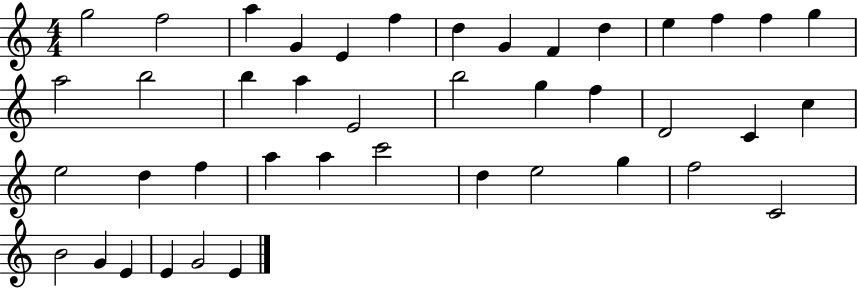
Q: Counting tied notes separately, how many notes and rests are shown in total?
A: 42